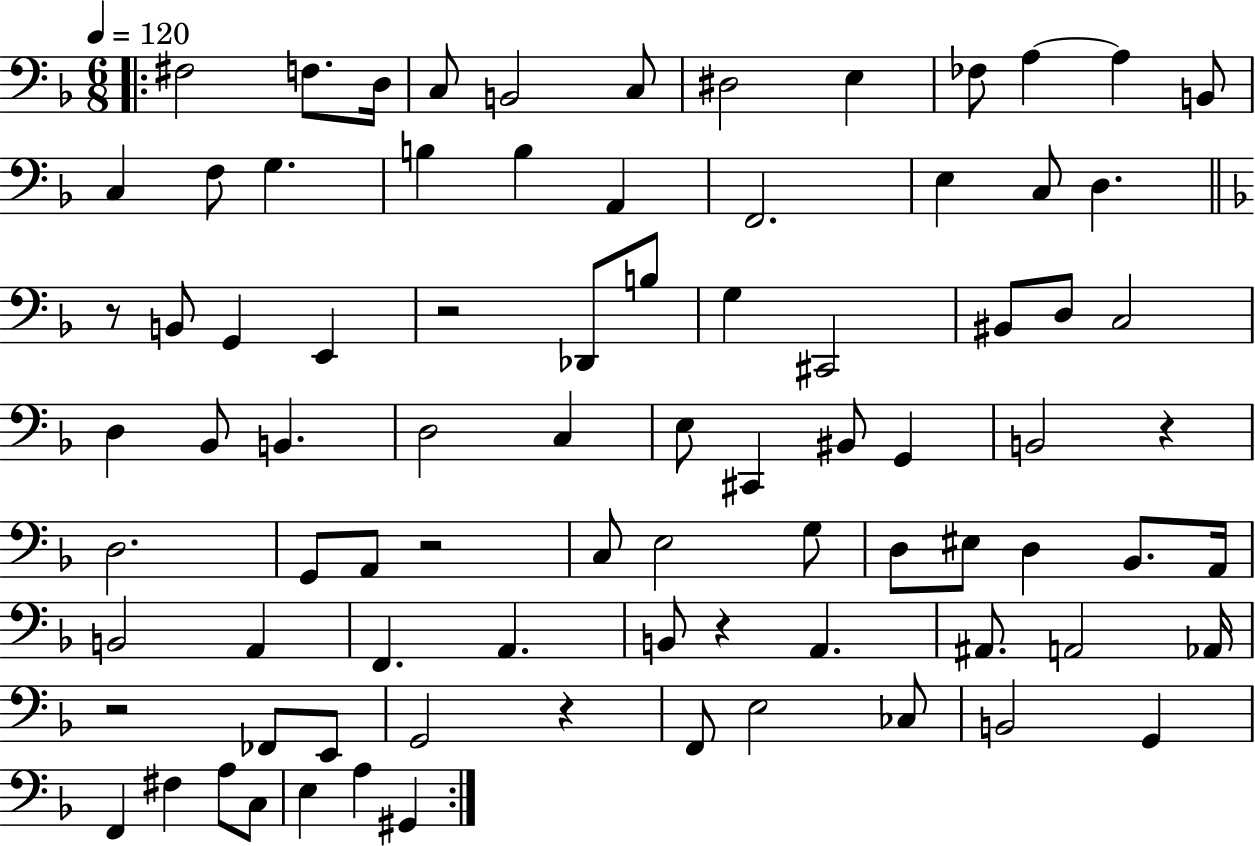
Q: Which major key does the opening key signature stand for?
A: F major